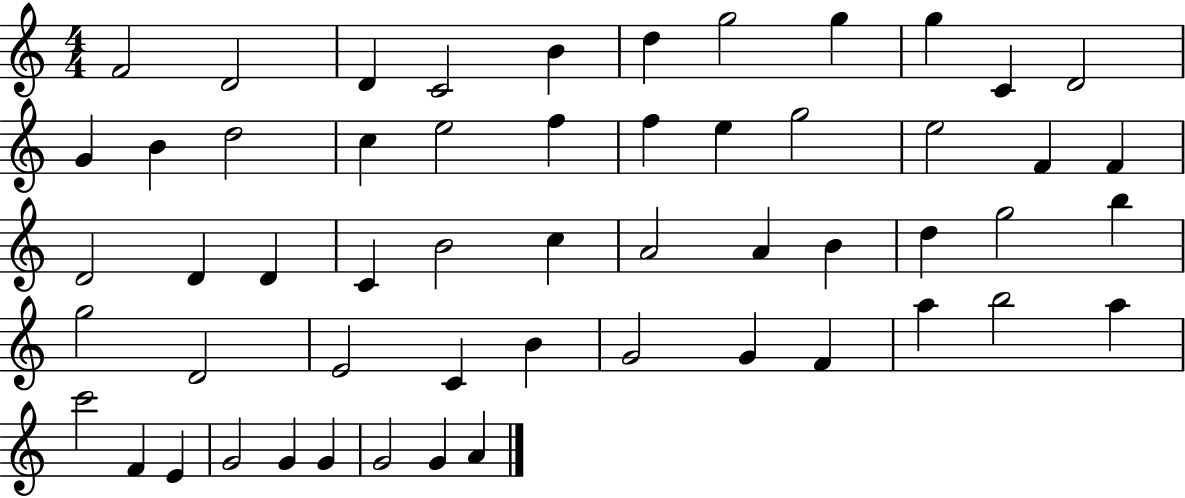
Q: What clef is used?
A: treble